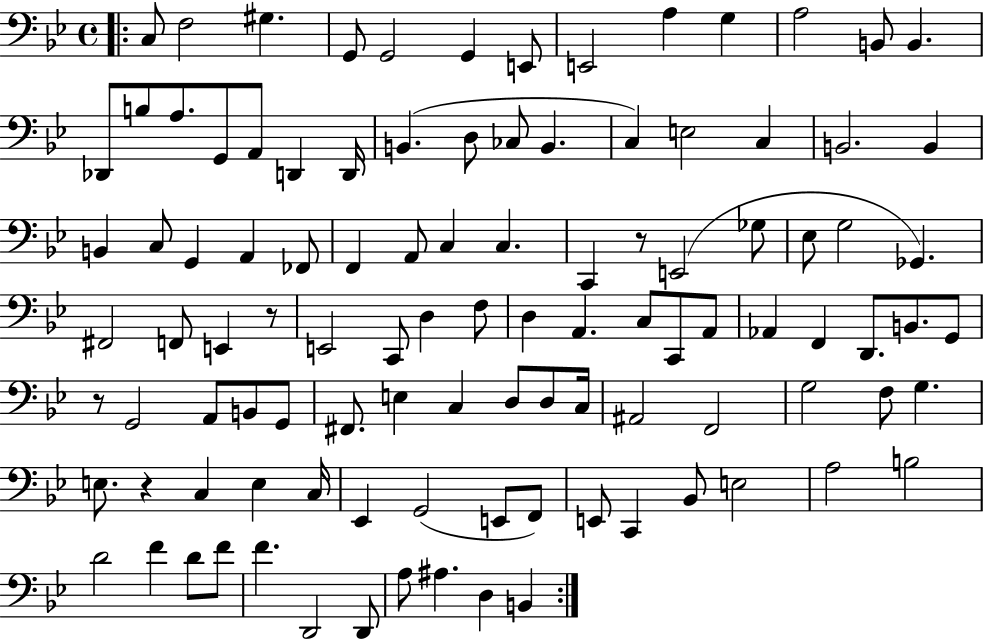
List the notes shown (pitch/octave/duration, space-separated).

C3/e F3/h G#3/q. G2/e G2/h G2/q E2/e E2/h A3/q G3/q A3/h B2/e B2/q. Db2/e B3/e A3/e. G2/e A2/e D2/q D2/s B2/q. D3/e Cb3/e B2/q. C3/q E3/h C3/q B2/h. B2/q B2/q C3/e G2/q A2/q Fb2/e F2/q A2/e C3/q C3/q. C2/q R/e E2/h Gb3/e Eb3/e G3/h Gb2/q. F#2/h F2/e E2/q R/e E2/h C2/e D3/q F3/e D3/q A2/q. C3/e C2/e A2/e Ab2/q F2/q D2/e. B2/e. G2/e R/e G2/h A2/e B2/e G2/e F#2/e. E3/q C3/q D3/e D3/e C3/s A#2/h F2/h G3/h F3/e G3/q. E3/e. R/q C3/q E3/q C3/s Eb2/q G2/h E2/e F2/e E2/e C2/q Bb2/e E3/h A3/h B3/h D4/h F4/q D4/e F4/e F4/q. D2/h D2/e A3/e A#3/q. D3/q B2/q